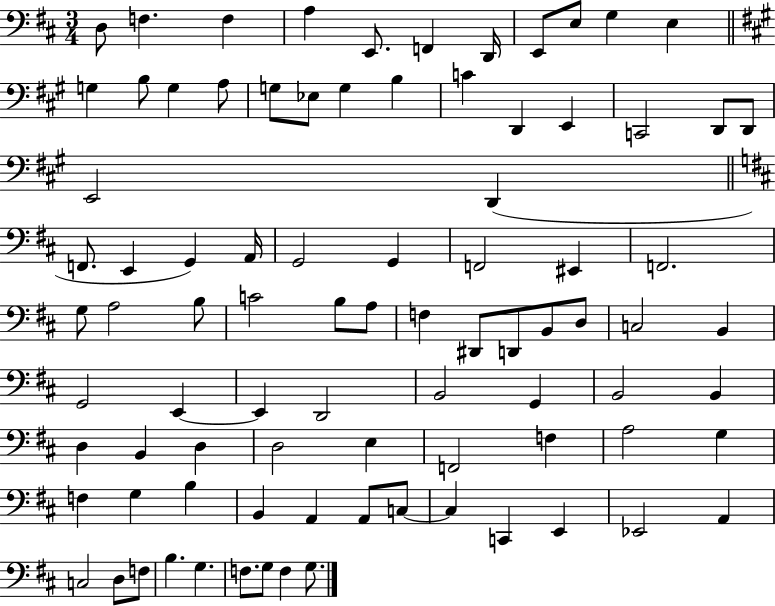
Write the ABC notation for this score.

X:1
T:
M:3/4
L:1/8
K:D clef=bass
D, =F,3 =F,2 | A,2 E,,3/2 =F,,2 D,,/2 | E,, E, G,2 E,2 ||
K:A clef=bass
=G,2 B, =G,2 A, | =G, _E, =G,2 B,2 | =C2 D,,2 E,,2 | =C,,4 D,, D,, |
E,,4 (D,,2 ||
K:D clef=bass
=F,,3/2 E,,2 G,,2) A,,/2 | G,,4 G,,2 | =F,,4 ^E,,2 | =F,,6 |
G, A,4 B, | =C4 B, A, | =F,2 ^D,, =D,, B,, =D, | =C,4 B,,2 |
G,,4 E,,2- | E,,2 D,,4 | B,,4 G,,2 | B,,4 B,,2 |
D,2 B,,2 D,2 | D,4 E,2 | =F,,4 =F,2 | A,4 G,2 |
=F,2 G,2 B,2 | B,,2 A,,2 A,, =C,- | =C,2 =C,,2 E,,2 | _E,,4 A,,2 |
=C,4 D, =F, | B,3 G,3 | =F,3/2 G, =F,2 G,3/2 |]